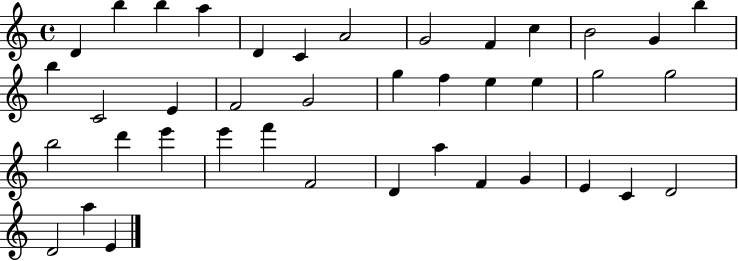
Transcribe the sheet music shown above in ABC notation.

X:1
T:
M:C
L:1/8
K:C
D2 b2 b2 a2 | D2 C2 A4 | G4 F2 c2 | B4 G2 b2 |
b2 C4 E2 | F4 G4 | g2 f2 e2 e2 | g4 g4 |
b4 d'2 e'2 | e'2 f'2 F4 | D2 a2 F2 G2 | E2 C2 D4 |
D4 a2 E2 |]